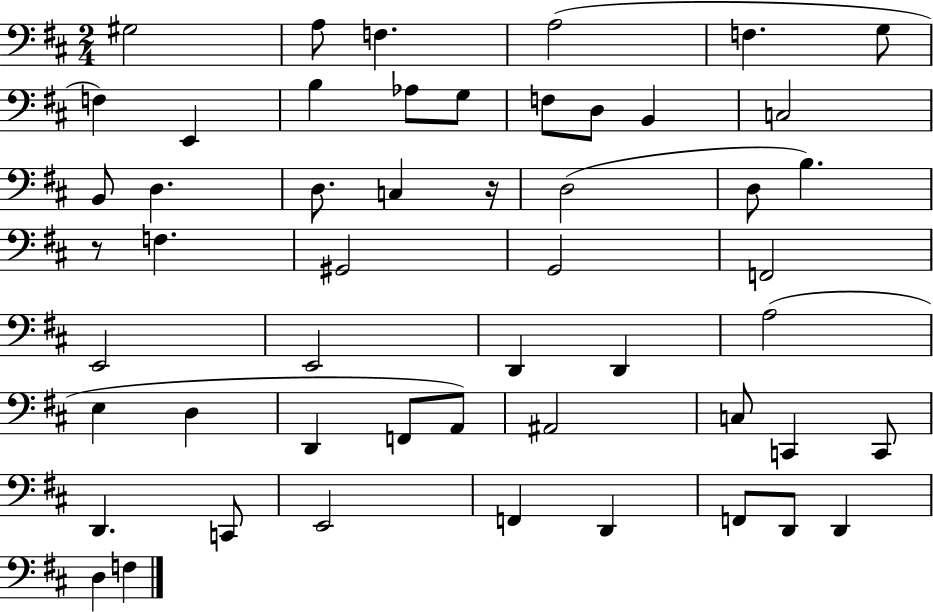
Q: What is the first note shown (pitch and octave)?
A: G#3